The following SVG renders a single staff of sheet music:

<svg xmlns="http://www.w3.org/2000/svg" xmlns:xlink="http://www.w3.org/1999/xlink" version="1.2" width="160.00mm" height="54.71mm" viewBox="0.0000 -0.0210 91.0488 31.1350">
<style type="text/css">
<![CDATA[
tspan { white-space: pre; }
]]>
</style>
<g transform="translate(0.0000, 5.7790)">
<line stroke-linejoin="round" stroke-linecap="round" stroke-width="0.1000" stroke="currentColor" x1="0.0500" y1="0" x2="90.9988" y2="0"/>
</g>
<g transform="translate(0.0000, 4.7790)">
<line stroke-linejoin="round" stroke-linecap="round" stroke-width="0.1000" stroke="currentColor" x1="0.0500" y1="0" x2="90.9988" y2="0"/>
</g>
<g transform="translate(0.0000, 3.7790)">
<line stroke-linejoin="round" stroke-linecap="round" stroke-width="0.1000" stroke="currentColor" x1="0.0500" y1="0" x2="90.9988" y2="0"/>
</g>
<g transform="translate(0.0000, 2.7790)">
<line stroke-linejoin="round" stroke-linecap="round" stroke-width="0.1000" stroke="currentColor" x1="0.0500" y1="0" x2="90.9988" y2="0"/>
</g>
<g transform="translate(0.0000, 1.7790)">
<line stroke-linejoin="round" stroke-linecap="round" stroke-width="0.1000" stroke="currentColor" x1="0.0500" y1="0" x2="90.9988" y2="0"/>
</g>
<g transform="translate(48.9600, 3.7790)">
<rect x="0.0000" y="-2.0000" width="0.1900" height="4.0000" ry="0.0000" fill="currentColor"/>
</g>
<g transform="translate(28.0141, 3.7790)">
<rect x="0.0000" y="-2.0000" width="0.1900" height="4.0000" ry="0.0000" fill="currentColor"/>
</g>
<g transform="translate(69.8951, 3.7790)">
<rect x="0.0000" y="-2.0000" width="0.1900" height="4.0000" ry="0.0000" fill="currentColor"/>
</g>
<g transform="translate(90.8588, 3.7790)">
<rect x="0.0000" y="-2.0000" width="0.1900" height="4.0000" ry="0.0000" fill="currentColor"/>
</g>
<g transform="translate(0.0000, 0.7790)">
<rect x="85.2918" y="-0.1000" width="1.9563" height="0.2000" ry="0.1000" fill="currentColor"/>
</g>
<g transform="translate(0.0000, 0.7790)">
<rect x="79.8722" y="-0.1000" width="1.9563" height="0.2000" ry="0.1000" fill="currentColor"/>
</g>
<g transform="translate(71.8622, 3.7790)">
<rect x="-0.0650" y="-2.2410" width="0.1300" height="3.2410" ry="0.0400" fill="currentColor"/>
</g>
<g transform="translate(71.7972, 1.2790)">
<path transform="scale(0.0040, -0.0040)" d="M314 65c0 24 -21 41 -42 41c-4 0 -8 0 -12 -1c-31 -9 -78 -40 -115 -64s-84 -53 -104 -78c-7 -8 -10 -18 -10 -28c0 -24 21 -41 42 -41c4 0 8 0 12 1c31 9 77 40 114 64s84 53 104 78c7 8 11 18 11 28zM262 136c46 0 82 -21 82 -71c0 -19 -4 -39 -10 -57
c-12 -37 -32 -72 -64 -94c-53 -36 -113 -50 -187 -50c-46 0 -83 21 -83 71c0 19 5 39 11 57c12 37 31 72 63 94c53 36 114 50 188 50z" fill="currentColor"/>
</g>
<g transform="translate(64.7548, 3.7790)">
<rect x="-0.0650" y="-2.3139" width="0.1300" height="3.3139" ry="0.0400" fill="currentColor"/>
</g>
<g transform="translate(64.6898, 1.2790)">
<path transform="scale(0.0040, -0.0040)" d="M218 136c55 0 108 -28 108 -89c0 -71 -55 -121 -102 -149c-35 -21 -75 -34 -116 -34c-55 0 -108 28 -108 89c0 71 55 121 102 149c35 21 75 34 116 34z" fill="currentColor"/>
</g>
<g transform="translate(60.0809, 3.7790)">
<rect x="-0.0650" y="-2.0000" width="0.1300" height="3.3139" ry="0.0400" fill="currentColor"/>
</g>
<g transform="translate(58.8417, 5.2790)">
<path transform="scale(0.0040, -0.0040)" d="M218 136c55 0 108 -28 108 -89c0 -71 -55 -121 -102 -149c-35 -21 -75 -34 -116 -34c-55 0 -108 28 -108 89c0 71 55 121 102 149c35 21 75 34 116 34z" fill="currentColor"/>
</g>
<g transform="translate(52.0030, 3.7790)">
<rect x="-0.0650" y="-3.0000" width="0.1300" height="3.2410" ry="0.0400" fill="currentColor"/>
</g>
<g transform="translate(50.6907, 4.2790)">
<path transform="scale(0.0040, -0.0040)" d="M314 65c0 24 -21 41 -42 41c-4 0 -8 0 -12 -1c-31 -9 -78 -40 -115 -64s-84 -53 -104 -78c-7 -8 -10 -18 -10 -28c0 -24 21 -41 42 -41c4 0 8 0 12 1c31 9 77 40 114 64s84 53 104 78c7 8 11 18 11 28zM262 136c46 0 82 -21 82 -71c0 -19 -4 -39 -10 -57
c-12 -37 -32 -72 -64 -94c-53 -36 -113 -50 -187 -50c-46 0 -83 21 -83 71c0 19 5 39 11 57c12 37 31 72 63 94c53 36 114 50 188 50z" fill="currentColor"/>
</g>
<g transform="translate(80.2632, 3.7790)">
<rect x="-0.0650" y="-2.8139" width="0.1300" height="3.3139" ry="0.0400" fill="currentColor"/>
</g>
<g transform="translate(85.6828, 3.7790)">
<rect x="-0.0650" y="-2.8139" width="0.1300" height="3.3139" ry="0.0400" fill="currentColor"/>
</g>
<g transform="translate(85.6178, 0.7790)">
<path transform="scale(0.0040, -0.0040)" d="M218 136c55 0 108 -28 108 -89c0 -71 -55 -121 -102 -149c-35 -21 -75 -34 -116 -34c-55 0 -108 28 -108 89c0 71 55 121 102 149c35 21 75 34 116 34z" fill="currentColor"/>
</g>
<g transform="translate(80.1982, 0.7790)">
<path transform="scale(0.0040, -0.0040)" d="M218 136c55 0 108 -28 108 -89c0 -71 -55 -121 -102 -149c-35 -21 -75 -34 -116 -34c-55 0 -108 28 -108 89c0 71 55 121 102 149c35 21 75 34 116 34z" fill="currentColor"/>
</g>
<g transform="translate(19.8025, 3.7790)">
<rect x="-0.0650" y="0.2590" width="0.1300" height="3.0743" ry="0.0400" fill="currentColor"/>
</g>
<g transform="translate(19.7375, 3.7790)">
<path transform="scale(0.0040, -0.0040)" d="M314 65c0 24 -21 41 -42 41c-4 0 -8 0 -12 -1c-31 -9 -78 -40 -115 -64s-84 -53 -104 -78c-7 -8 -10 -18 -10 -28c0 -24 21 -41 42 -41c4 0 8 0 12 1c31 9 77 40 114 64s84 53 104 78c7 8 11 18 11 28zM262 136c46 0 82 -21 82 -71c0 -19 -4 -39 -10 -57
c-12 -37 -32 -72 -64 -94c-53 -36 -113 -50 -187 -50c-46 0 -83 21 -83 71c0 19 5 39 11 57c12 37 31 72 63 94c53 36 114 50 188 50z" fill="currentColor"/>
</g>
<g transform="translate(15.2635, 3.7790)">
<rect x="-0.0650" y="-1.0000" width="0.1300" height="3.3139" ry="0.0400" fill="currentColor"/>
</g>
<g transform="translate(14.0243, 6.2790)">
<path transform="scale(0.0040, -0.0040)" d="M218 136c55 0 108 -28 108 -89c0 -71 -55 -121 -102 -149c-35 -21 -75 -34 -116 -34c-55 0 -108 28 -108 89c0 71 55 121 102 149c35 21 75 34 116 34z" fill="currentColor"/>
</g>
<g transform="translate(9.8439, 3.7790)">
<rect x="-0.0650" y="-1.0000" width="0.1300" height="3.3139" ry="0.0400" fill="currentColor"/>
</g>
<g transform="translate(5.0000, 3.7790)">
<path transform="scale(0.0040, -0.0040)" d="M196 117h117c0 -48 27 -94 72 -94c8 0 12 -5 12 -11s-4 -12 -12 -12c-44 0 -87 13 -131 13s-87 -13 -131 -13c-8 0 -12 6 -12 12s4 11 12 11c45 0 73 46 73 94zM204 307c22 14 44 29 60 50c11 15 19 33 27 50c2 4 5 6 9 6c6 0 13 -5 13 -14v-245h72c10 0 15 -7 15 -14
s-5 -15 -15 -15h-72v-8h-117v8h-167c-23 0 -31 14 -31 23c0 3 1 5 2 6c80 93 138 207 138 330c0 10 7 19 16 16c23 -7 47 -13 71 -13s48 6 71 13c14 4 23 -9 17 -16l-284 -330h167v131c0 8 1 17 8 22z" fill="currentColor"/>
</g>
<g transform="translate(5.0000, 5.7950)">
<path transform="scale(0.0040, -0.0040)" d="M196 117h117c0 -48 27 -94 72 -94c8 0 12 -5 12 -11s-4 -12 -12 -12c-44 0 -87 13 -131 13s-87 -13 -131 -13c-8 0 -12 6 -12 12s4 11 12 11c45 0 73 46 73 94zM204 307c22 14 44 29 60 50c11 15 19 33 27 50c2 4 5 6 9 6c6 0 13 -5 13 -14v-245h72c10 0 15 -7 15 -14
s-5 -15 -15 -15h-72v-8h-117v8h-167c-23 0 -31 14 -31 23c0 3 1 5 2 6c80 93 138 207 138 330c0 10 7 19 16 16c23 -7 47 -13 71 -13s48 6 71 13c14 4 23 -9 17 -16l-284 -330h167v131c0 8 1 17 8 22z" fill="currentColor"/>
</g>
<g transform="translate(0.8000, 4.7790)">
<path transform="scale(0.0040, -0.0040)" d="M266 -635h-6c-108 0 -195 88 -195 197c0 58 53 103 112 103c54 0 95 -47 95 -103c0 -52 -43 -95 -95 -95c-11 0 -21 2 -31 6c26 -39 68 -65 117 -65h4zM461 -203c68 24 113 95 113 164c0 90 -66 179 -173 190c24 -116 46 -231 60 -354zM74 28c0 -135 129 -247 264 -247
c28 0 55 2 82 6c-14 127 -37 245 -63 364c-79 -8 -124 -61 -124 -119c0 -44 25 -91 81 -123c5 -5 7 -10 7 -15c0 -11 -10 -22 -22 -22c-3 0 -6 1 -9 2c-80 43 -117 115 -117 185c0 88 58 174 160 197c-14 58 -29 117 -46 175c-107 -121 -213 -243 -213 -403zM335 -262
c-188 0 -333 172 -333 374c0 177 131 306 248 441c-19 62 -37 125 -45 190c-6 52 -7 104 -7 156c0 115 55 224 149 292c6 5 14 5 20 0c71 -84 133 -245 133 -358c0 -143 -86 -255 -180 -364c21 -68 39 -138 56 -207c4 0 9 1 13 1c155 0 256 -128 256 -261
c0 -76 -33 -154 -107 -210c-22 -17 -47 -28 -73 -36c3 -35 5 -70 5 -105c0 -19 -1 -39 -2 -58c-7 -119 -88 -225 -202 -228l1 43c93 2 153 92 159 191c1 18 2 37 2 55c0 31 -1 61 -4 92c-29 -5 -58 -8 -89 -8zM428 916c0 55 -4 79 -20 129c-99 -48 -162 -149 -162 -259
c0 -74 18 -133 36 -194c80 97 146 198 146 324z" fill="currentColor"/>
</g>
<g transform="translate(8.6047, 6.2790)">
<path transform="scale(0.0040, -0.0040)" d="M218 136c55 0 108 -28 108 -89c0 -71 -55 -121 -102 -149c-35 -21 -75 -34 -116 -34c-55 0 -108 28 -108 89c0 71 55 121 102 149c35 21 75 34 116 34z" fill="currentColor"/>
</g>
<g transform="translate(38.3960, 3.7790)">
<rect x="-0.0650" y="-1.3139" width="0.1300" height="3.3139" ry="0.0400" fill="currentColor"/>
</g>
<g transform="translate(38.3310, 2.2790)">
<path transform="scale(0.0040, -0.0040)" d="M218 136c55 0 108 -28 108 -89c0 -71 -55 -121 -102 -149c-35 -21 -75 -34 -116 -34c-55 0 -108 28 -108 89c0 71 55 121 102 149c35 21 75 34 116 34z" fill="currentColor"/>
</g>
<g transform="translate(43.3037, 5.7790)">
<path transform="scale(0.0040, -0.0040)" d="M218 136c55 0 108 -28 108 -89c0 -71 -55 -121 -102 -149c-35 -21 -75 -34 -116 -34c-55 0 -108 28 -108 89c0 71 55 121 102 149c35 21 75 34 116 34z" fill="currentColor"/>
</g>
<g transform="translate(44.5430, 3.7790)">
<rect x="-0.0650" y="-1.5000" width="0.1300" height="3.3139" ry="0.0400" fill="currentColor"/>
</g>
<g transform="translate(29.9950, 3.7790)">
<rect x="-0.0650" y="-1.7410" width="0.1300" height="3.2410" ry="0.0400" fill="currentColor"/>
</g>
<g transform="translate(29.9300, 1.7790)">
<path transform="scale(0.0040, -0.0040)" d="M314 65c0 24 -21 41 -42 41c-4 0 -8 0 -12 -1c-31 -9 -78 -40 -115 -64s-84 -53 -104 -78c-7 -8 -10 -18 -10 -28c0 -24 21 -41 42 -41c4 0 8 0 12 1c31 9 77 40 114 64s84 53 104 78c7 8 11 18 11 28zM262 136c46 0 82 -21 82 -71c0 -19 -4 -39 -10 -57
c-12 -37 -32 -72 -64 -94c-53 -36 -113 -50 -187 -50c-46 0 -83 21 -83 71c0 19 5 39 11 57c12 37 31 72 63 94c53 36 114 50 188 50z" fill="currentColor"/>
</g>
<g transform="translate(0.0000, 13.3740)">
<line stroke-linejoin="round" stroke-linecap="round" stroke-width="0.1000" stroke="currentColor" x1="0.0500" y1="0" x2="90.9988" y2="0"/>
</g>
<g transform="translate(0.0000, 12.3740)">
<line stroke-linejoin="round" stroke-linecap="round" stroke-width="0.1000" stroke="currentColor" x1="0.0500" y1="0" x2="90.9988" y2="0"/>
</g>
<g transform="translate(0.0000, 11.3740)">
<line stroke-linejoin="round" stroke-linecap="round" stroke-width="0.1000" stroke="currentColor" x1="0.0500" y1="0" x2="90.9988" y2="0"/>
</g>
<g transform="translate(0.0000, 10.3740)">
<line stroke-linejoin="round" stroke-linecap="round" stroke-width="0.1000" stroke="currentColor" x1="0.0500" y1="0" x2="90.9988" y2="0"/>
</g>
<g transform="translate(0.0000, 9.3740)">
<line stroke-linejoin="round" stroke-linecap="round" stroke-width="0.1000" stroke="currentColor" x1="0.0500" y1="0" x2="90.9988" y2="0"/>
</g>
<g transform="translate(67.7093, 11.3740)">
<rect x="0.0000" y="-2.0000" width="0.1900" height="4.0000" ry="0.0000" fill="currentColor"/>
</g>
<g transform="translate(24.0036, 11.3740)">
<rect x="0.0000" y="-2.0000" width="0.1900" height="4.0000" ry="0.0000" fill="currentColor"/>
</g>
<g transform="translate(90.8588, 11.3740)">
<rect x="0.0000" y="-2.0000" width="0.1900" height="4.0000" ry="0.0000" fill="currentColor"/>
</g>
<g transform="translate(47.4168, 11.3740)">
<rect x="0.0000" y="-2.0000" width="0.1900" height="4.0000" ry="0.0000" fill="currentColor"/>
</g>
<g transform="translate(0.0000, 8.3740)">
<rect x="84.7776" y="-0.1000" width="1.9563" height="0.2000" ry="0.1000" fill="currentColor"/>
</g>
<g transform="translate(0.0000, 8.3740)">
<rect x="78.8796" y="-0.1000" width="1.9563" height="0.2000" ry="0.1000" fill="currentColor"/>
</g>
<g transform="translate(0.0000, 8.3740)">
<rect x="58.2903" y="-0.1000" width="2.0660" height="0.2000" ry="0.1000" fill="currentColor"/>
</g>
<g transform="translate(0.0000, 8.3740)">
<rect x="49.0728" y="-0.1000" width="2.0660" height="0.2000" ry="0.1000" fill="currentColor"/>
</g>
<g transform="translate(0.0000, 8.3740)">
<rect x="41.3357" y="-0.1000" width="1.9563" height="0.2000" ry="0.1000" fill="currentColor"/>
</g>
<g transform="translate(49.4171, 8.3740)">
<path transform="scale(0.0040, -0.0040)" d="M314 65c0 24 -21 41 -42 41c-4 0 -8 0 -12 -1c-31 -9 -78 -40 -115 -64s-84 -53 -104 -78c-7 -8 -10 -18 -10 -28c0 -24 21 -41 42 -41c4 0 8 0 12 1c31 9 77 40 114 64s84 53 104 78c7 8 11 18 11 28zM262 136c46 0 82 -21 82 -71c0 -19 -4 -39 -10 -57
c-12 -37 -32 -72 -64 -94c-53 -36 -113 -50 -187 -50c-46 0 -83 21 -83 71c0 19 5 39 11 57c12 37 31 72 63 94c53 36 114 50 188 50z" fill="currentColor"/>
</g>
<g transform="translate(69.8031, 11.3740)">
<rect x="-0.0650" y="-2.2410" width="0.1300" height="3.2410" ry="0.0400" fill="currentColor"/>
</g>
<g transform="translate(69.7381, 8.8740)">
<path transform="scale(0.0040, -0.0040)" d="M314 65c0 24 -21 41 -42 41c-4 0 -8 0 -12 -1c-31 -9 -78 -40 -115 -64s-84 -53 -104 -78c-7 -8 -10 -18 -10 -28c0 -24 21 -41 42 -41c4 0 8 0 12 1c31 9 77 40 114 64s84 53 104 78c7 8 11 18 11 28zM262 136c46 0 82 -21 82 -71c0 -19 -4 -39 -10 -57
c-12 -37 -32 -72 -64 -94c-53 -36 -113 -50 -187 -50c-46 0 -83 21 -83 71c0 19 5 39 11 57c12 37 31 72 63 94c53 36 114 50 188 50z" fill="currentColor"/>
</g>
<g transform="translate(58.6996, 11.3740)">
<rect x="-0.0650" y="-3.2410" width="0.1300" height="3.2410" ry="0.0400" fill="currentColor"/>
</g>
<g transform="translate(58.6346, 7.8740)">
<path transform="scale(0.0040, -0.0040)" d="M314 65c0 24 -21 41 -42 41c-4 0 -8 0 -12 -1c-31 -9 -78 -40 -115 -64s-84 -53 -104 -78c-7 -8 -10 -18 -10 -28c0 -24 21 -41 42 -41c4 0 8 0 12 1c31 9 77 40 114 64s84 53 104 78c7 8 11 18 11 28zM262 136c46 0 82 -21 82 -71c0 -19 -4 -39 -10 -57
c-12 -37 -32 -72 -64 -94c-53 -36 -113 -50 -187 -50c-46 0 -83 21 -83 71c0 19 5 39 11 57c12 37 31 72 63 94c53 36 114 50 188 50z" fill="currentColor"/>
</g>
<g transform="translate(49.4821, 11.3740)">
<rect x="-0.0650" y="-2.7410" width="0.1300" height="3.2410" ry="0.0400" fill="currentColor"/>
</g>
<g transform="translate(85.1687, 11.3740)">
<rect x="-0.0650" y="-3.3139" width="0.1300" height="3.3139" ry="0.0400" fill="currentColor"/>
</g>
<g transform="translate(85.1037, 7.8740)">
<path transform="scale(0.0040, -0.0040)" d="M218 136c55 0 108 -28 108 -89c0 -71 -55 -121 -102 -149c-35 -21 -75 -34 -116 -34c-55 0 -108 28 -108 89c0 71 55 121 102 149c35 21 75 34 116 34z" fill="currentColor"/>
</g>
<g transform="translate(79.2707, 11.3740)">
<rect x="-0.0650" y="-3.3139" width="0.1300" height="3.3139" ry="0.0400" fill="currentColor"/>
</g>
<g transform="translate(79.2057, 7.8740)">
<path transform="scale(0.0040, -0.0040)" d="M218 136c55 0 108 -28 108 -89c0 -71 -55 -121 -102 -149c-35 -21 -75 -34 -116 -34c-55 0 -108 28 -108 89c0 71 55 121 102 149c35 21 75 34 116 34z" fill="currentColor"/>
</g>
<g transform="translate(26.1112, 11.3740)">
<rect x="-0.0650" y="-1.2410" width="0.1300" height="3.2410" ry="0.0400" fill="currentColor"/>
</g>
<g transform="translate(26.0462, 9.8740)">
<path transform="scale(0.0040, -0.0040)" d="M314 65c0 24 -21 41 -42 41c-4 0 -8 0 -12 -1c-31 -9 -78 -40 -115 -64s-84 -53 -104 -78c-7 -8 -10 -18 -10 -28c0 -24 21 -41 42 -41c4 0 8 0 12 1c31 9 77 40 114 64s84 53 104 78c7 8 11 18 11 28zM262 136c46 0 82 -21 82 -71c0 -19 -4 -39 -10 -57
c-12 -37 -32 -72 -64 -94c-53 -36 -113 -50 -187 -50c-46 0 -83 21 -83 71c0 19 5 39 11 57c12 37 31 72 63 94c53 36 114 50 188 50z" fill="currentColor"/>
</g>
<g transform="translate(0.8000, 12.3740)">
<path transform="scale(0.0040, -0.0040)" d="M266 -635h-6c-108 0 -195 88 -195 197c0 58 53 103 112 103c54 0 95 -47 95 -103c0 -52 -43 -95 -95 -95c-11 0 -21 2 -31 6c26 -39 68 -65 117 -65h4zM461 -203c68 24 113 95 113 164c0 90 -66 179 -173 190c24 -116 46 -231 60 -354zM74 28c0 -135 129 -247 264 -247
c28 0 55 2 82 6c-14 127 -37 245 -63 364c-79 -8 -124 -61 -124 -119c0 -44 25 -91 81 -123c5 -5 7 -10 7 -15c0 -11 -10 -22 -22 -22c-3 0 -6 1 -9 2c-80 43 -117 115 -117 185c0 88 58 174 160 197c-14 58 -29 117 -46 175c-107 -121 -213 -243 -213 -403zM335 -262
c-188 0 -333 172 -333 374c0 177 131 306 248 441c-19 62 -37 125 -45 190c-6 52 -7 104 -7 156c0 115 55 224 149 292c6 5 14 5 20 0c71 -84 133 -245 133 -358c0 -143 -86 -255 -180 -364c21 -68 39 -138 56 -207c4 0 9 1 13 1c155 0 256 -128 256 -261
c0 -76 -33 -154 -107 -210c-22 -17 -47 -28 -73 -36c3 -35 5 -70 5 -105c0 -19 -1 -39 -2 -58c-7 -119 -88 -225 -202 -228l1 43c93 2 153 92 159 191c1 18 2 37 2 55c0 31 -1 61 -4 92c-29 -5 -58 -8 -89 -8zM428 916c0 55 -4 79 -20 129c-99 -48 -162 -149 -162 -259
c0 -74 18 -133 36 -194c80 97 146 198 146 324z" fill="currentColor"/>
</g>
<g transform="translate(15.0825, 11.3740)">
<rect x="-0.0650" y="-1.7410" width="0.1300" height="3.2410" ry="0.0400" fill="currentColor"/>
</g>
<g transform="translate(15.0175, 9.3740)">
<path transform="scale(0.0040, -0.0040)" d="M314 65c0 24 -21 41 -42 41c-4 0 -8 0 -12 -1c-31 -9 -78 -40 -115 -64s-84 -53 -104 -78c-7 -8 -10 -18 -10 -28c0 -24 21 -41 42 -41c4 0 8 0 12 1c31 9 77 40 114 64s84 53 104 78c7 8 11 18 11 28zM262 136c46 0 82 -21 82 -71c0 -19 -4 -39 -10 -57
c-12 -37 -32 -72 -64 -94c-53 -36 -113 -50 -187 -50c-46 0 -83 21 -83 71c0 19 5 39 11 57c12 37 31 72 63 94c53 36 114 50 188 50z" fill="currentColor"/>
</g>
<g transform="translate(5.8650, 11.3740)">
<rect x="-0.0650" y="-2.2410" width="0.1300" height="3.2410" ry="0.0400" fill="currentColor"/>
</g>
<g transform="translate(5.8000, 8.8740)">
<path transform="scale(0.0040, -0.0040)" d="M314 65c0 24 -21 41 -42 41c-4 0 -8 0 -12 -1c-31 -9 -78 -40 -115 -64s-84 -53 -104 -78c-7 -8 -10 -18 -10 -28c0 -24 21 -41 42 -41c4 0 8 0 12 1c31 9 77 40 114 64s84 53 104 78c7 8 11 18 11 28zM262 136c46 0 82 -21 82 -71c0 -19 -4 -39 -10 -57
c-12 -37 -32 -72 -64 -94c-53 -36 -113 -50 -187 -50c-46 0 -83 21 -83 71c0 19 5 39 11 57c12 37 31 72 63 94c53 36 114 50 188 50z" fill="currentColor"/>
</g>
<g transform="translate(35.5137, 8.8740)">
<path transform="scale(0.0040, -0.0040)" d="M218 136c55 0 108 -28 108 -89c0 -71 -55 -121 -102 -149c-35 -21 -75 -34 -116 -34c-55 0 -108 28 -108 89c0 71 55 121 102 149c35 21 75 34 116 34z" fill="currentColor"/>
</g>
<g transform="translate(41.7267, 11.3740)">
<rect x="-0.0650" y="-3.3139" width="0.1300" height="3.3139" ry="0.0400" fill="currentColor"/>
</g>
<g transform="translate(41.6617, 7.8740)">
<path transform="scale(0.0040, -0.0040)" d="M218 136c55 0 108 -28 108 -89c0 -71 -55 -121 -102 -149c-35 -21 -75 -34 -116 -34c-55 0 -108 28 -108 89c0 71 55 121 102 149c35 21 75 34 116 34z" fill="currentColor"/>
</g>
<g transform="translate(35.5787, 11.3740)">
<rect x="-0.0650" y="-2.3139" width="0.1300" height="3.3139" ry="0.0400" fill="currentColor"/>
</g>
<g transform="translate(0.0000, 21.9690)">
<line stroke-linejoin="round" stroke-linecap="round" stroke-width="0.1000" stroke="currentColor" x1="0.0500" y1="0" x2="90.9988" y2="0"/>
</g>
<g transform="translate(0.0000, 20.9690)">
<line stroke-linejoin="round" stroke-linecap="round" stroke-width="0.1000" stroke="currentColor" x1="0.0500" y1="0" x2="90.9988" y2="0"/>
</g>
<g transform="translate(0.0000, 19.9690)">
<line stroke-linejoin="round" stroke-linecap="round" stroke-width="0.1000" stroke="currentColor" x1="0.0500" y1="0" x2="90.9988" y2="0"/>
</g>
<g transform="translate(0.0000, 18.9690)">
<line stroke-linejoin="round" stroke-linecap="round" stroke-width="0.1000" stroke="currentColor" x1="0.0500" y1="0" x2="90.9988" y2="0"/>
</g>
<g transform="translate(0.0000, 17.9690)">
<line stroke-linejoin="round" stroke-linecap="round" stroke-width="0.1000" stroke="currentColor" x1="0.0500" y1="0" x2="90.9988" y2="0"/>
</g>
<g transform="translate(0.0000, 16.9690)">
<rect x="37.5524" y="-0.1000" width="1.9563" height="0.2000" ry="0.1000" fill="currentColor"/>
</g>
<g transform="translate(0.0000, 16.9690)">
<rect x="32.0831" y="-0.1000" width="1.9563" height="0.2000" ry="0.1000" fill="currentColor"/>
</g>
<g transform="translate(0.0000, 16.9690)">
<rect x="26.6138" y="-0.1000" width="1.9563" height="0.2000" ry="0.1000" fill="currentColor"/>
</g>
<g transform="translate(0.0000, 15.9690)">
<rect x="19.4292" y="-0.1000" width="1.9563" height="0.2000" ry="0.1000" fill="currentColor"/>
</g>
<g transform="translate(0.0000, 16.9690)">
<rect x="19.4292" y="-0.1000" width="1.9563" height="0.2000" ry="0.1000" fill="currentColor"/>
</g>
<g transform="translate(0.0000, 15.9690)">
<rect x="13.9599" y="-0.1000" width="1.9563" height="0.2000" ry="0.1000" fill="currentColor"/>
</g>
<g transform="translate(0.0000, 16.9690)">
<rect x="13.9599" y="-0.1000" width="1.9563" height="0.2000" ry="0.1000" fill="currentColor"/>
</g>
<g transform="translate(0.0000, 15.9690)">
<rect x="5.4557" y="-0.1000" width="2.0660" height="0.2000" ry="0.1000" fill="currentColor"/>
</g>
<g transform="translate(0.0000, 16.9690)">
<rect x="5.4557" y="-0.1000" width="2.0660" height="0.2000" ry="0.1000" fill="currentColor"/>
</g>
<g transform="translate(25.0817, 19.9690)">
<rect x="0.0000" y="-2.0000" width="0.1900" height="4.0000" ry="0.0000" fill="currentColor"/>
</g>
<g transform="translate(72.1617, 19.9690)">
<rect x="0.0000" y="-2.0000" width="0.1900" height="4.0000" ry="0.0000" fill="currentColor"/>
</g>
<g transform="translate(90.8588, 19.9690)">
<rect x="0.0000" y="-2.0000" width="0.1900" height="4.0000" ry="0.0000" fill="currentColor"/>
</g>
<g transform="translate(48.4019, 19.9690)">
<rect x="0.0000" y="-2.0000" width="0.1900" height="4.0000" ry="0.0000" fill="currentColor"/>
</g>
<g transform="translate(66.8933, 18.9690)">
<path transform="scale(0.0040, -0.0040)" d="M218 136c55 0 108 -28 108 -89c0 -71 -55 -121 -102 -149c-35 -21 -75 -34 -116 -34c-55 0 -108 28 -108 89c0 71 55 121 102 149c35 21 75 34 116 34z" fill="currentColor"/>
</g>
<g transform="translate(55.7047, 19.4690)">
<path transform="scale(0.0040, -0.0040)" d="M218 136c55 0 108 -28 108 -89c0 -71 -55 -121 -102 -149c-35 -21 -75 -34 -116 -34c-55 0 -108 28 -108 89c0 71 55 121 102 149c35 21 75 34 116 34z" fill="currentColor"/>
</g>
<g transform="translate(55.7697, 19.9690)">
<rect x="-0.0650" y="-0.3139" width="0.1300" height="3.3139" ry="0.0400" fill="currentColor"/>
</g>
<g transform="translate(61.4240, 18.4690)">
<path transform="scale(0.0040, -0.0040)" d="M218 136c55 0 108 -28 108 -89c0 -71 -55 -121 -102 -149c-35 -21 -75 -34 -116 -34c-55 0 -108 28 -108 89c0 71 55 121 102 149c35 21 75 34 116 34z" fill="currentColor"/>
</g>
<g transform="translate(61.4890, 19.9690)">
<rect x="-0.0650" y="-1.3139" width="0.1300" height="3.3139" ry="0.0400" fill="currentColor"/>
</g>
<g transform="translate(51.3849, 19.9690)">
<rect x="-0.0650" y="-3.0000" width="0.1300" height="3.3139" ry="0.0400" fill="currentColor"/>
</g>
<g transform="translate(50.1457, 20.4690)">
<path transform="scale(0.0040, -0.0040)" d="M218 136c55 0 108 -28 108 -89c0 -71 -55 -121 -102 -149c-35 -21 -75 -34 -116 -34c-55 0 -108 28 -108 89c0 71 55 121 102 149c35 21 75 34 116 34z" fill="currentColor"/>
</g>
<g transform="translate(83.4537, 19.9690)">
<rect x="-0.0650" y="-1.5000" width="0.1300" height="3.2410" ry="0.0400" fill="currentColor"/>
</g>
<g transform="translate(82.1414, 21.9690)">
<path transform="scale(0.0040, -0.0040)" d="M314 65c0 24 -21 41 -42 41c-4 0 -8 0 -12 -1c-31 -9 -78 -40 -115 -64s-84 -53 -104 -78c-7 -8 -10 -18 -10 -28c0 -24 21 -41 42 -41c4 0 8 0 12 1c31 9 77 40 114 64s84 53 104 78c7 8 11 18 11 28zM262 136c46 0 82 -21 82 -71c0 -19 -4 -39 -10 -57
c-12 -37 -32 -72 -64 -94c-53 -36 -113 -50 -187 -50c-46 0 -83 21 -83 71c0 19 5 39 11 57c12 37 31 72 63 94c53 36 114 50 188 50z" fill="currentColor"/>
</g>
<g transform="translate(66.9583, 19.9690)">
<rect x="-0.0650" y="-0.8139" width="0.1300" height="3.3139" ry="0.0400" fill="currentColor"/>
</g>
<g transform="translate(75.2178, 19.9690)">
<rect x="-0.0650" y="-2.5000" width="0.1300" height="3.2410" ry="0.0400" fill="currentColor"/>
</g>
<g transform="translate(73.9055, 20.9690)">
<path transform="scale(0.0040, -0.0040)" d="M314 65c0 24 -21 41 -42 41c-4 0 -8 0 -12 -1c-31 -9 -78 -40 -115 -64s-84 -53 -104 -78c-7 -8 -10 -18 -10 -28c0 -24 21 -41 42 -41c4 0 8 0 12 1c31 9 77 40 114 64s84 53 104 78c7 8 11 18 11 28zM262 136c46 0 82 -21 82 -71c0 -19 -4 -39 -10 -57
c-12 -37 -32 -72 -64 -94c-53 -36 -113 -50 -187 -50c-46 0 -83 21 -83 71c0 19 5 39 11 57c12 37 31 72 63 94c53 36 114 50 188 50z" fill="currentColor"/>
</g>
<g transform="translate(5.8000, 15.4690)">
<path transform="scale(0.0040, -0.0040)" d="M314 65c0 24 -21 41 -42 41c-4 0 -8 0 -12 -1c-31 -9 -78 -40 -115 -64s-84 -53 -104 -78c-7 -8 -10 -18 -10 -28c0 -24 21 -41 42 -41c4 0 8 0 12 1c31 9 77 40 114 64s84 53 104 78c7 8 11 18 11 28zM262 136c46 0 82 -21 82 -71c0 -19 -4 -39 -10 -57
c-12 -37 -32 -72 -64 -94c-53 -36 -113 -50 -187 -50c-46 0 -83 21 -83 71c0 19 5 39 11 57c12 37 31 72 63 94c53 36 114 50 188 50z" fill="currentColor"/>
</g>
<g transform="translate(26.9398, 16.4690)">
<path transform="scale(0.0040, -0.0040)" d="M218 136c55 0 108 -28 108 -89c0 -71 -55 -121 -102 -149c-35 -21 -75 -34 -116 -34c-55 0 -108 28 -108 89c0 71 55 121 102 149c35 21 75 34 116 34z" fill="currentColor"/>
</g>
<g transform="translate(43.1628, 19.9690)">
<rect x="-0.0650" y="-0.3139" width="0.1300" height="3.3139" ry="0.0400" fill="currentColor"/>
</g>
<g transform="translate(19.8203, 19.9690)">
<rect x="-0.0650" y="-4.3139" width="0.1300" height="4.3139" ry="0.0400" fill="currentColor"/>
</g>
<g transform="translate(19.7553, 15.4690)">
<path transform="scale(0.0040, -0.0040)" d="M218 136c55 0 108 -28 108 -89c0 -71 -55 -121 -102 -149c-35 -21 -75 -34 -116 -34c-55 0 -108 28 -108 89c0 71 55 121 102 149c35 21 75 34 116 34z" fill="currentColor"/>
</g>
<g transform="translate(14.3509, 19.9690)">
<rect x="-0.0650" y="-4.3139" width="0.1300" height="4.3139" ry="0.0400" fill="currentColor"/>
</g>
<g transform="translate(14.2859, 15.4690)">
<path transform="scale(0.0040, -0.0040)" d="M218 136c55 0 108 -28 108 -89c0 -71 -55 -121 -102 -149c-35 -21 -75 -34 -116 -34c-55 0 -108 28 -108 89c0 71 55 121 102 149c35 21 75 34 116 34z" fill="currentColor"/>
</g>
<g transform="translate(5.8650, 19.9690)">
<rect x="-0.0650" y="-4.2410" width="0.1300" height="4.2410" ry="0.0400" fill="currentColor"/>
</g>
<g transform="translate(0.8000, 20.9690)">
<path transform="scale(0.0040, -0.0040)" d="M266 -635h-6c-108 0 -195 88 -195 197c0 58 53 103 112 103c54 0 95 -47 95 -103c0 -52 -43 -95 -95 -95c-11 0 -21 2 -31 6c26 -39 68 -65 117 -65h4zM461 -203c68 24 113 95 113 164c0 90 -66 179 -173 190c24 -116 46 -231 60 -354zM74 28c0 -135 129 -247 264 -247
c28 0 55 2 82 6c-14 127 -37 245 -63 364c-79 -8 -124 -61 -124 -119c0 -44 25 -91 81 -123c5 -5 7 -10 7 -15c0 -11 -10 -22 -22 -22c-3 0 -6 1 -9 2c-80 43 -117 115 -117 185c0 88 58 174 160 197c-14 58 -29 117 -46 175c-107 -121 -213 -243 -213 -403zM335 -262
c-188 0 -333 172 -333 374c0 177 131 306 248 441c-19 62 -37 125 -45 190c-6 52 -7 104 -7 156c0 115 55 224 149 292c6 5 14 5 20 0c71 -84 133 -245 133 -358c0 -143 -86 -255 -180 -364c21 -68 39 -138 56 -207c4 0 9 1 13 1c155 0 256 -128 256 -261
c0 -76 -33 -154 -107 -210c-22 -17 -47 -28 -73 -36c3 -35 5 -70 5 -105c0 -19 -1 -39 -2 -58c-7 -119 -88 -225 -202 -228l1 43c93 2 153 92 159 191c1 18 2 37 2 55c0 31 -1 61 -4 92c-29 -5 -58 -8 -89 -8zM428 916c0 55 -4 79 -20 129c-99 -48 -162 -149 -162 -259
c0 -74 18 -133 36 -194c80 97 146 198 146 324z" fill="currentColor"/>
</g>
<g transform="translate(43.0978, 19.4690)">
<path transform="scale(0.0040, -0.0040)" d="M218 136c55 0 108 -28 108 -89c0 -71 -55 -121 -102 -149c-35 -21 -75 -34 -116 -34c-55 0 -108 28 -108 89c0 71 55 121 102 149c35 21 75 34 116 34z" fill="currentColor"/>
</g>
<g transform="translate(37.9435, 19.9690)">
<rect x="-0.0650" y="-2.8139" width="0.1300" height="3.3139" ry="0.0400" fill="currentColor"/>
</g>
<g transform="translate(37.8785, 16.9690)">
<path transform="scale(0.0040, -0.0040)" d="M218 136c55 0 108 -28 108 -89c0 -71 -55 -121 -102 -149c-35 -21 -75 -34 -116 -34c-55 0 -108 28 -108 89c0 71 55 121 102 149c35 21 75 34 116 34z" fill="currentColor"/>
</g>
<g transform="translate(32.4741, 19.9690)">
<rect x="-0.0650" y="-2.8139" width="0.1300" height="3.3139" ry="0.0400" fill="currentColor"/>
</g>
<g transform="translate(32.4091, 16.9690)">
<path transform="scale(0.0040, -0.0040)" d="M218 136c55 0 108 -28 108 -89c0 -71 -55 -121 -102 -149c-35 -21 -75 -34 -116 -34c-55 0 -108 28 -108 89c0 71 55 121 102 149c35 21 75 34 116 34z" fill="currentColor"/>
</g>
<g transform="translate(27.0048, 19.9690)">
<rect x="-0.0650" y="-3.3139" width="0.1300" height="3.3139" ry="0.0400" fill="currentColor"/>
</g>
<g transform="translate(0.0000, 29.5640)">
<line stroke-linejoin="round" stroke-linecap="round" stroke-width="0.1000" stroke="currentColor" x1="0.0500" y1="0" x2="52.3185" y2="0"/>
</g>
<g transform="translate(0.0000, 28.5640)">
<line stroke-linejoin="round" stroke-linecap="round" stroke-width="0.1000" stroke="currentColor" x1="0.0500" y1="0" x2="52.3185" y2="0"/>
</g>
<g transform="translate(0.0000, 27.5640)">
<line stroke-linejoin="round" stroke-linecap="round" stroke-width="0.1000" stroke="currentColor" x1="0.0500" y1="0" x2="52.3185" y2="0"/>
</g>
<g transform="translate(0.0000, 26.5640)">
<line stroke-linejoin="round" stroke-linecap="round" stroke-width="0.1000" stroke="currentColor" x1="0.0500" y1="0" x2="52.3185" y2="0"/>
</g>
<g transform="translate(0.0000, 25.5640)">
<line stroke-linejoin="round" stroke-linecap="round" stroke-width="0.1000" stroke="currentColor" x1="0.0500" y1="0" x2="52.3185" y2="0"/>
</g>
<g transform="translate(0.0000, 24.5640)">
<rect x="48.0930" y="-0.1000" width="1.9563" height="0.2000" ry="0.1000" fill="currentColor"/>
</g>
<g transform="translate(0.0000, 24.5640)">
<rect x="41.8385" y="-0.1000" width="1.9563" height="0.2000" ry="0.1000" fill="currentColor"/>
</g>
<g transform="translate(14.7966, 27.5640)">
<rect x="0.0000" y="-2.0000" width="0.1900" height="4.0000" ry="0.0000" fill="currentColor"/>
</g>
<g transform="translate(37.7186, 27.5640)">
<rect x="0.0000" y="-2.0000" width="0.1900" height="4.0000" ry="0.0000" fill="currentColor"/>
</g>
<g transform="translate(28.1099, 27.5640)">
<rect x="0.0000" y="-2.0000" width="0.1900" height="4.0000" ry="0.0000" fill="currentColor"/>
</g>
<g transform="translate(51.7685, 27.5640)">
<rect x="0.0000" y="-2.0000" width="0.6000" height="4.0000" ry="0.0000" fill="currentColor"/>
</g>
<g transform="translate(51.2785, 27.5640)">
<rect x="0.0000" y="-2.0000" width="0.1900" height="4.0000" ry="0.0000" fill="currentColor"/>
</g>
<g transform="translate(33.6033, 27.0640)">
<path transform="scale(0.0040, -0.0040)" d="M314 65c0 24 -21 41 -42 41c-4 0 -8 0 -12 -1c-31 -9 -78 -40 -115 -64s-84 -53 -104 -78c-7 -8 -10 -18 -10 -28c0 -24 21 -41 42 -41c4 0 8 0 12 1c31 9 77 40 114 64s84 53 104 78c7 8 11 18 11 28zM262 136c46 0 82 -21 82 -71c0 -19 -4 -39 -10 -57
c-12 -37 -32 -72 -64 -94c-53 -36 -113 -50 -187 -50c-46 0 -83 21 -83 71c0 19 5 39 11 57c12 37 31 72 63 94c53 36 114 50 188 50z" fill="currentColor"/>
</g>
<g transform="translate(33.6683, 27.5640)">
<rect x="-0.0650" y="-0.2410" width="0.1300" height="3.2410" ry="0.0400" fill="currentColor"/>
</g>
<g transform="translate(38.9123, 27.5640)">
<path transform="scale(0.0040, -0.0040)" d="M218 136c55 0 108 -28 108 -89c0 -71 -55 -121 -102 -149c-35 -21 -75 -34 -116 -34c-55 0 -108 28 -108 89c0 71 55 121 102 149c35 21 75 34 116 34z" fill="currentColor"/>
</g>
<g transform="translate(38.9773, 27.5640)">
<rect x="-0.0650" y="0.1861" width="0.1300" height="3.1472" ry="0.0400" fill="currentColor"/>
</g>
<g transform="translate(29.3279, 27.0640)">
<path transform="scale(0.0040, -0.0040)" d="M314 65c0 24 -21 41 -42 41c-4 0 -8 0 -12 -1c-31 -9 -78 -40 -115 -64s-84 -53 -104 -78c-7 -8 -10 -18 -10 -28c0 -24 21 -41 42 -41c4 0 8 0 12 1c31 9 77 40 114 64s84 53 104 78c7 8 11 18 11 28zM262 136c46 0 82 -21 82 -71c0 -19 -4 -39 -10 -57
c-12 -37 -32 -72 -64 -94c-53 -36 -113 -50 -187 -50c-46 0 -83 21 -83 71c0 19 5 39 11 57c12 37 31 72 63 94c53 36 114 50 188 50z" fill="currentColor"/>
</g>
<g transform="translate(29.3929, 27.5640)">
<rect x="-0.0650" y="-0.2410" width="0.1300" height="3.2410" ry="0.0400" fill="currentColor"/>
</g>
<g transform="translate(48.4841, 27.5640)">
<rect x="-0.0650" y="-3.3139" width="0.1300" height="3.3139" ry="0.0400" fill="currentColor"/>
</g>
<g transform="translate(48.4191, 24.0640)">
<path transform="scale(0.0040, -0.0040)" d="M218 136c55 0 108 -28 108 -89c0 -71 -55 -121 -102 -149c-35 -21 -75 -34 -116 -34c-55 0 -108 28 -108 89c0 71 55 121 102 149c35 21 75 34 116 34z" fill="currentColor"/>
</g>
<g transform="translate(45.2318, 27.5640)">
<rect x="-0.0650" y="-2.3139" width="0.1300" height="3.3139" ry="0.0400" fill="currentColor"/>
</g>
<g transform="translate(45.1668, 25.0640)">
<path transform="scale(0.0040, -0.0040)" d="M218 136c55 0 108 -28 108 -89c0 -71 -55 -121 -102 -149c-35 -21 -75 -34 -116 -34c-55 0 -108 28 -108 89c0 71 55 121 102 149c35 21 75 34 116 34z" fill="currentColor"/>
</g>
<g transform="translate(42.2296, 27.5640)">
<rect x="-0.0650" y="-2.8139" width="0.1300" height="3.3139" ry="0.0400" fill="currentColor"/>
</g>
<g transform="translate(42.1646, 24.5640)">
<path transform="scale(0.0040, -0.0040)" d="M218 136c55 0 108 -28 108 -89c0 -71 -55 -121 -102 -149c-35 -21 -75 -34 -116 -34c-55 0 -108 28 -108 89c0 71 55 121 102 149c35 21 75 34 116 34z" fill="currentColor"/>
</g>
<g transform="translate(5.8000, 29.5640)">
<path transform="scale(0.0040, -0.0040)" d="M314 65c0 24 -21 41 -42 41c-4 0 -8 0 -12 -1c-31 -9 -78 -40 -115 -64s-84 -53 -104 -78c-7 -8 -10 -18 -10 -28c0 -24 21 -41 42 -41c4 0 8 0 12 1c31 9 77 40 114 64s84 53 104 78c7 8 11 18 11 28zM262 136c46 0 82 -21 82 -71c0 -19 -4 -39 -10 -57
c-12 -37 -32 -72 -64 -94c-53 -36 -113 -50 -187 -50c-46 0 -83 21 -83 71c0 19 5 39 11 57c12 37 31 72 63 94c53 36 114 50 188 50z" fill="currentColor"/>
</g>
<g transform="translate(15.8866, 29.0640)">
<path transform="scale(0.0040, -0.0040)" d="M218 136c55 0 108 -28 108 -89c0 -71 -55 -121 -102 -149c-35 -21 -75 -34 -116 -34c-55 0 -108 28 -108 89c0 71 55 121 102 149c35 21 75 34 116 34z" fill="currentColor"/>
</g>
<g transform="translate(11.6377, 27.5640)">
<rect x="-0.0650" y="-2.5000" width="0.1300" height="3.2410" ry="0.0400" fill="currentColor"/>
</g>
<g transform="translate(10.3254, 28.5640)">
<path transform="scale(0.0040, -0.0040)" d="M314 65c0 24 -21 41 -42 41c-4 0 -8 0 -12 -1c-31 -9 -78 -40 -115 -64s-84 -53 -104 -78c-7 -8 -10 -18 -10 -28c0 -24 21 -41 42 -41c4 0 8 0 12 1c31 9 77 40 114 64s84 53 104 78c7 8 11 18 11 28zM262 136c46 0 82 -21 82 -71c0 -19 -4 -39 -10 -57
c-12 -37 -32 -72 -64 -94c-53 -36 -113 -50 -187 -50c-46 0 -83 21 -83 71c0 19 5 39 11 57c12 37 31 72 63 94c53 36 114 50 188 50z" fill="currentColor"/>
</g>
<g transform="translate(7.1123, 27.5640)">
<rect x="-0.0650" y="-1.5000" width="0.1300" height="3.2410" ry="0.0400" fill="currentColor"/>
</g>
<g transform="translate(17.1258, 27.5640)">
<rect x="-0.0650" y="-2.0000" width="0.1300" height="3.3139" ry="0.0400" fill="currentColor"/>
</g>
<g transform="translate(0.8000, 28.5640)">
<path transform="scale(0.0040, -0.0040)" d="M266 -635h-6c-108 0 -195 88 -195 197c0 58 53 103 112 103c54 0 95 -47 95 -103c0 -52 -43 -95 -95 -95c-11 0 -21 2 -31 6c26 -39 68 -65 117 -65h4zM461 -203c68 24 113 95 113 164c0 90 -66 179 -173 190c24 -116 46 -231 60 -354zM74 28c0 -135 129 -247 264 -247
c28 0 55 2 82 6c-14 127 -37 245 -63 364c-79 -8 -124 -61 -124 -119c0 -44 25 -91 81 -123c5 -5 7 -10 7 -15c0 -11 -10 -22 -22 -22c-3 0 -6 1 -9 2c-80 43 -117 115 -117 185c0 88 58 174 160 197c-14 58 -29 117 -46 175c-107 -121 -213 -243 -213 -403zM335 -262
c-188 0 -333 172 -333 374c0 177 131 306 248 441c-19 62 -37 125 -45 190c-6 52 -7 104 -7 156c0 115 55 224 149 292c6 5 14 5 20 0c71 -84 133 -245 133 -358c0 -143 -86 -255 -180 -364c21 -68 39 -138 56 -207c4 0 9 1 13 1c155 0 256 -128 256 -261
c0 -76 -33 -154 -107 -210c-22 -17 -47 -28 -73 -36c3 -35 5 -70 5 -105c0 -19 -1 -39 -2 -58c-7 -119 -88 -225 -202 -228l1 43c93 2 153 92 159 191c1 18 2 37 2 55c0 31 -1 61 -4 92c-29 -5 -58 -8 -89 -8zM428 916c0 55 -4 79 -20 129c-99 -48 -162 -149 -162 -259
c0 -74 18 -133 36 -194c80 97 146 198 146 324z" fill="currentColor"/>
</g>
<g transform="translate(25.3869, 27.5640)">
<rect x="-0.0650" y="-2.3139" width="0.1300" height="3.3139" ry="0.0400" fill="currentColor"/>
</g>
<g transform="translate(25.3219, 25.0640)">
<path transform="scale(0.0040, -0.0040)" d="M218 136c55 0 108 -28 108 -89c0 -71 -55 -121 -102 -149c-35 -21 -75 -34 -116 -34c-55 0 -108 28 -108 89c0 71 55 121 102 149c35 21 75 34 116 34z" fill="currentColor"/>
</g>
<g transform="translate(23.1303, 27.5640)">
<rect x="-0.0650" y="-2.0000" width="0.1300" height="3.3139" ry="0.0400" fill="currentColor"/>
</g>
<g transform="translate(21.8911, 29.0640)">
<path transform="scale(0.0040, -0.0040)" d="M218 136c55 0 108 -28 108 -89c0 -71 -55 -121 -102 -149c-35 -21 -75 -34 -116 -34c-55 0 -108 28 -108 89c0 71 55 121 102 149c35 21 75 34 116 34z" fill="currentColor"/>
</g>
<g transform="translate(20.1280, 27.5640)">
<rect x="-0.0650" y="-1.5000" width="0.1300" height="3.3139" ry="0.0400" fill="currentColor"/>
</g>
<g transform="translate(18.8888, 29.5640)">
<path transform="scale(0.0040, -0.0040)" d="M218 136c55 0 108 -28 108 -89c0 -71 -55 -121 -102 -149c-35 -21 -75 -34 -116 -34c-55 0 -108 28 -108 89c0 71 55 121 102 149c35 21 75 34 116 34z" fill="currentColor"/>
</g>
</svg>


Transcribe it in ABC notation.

X:1
T:
M:4/4
L:1/8
K:C
D2 D2 B4 | f4 e2 E2 | A4 F2 g2 | g4 a2 a2 |
g4 f4 | e4 g2 b2 | a4 b4 | g4 b2 b2 |
d'4 d'2 d'2 | b2 a2 a2 c2 | A2 c2 e2 d2 | G4 E4 |
E4 G4 | F2 E2 F2 g2 | c4 c4 | B2 a2 g2 b2 |]